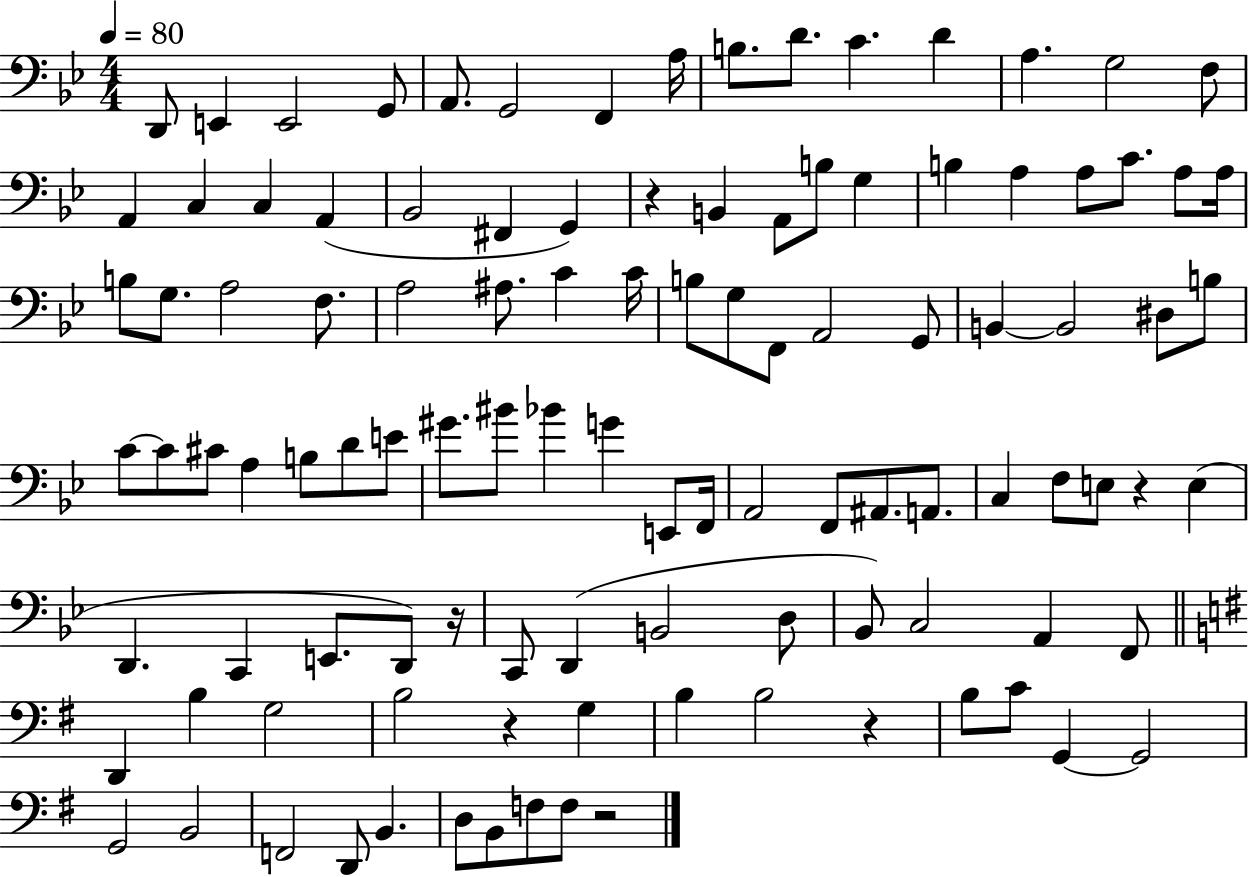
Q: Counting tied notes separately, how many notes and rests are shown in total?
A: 108